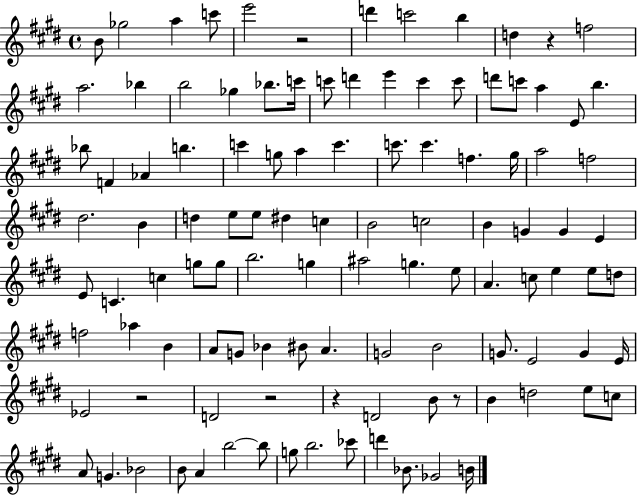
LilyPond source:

{
  \clef treble
  \time 4/4
  \defaultTimeSignature
  \key e \major
  b'8 ges''2 a''4 c'''8 | e'''2 r2 | d'''4 c'''2 b''4 | d''4 r4 f''2 | \break a''2. bes''4 | b''2 ges''4 bes''8. c'''16 | c'''8 d'''4 e'''4 c'''4 c'''8 | d'''8 c'''8 a''4 e'8 b''4. | \break bes''8 f'4 aes'4 b''4. | c'''4 g''8 a''4 c'''4. | c'''8. c'''4. f''4. gis''16 | a''2 f''2 | \break dis''2. b'4 | d''4 e''8 e''8 dis''4 c''4 | b'2 c''2 | b'4 g'4 g'4 e'4 | \break e'8 c'4. c''4 g''8 g''8 | b''2. g''4 | ais''2 g''4. e''8 | a'4. c''8 e''4 e''8 d''8 | \break f''2 aes''4 b'4 | a'8 g'8 bes'4 bis'8 a'4. | g'2 b'2 | g'8. e'2 g'4 e'16 | \break ees'2 r2 | d'2 r2 | r4 d'2 b'8 r8 | b'4 d''2 e''8 c''8 | \break a'8 g'4. bes'2 | b'8 a'4 b''2~ b''8 | g''8 b''2. ces'''8 | d'''4 bes'8. ges'2 b'16 | \break \bar "|."
}